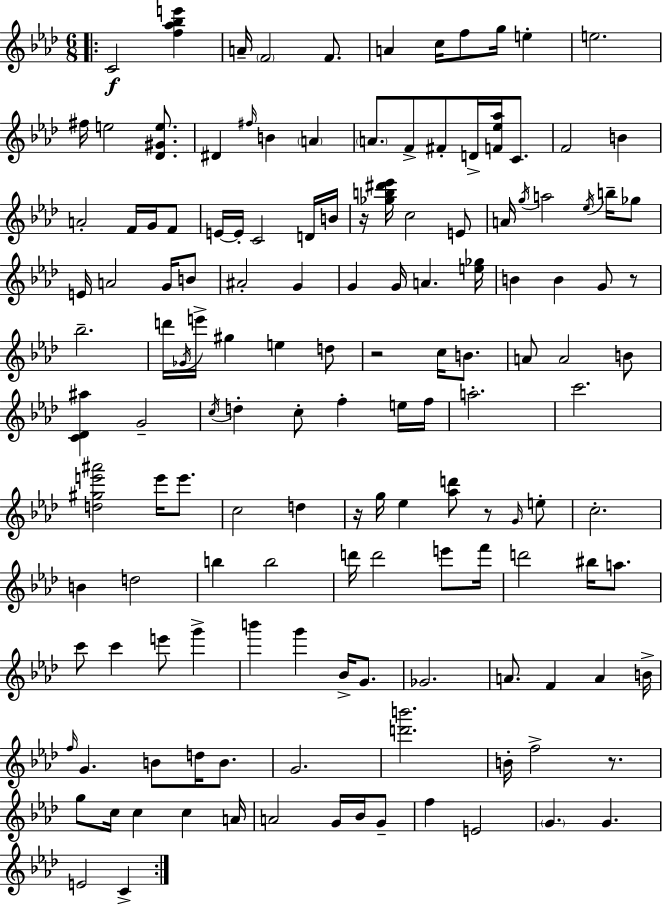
{
  \clef treble
  \numericTimeSignature
  \time 6/8
  \key f \minor
  \repeat volta 2 { \bar ".|:" c'2\f <f'' aes'' bes'' e'''>4 | a'16-- \parenthesize f'2 f'8. | a'4 c''16 f''8 g''16 e''4-. | e''2. | \break fis''16 e''2 <des' gis' e''>8. | dis'4 \grace { fis''16 } b'4 \parenthesize a'4 | \parenthesize a'8. f'8-> fis'8-. d'16-> <f' ees'' aes''>16 c'8. | f'2 b'4 | \break a'2-. f'16 g'16 f'8 | e'16~ e'16-. c'2 d'16 b'16 | r16 <ges'' b'' dis''' ees'''>16 c''2 e'8 | a'16 \acciaccatura { g''16 } a''2 \acciaccatura { ees''16 } b''16-- ges''8 | \break e'16 a'2 g'16 b'8 | ais'2-. g'4 | g'4 g'16 a'4. <e'' ges''>16 | b'4 b'4 g'8 r8 | \break bes''2.-- | d'''16 \acciaccatura { ges'16 } e'''16-> gis''4 e''4 d''8 | r2 c''16 b'8. | a'8 a'2 b'8 | \break <c' des' ais''>4 g'2-- | \acciaccatura { c''16 } d''4-. c''8-. f''4-. e''16 f''16 | a''2.-. | c'''2. | \break <d'' gis'' e''' ais'''>2 e'''16 e'''8. | c''2 d''4 | r16 g''16 ees''4 <aes'' d'''>8 r8 \grace { g'16 } e''8-. | c''2.-. | \break b'4 d''2 | b''4 b''2 | d'''16 d'''2 e'''8 f'''16 | d'''2 bis''16 a''8. | \break c'''8 c'''4 e'''8 g'''4-> | b'''4 g'''4 bes'16-> g'8. | ges'2. | a'8. f'4 a'4 b'16-> | \break \grace { f''16 } g'4. b'8 d''16 b'8. | g'2. | <d''' b'''>2. | b'16-. f''2-> r8. | \break g''8 c''16 c''4 c''4 a'16 | a'2 g'16 bes'16 g'8-- | f''4 e'2 | \parenthesize g'4. g'4. | \break e'2 c'4-> | }
}